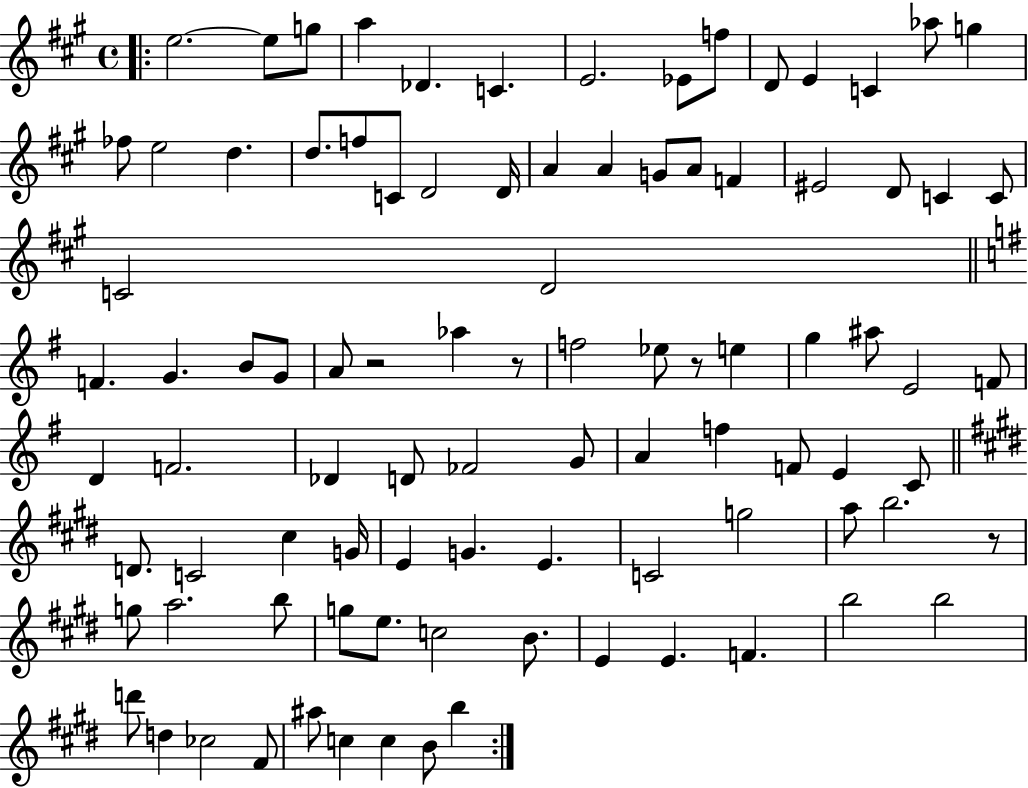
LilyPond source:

{
  \clef treble
  \time 4/4
  \defaultTimeSignature
  \key a \major
  \repeat volta 2 { \bar ".|:" e''2.~ e''8 g''8 | a''4 des'4. c'4. | e'2. ees'8 f''8 | d'8 e'4 c'4 aes''8 g''4 | \break fes''8 e''2 d''4. | d''8. f''8 c'8 d'2 d'16 | a'4 a'4 g'8 a'8 f'4 | eis'2 d'8 c'4 c'8 | \break c'2 d'2 | \bar "||" \break \key g \major f'4. g'4. b'8 g'8 | a'8 r2 aes''4 r8 | f''2 ees''8 r8 e''4 | g''4 ais''8 e'2 f'8 | \break d'4 f'2. | des'4 d'8 fes'2 g'8 | a'4 f''4 f'8 e'4 c'8 | \bar "||" \break \key e \major d'8. c'2 cis''4 g'16 | e'4 g'4. e'4. | c'2 g''2 | a''8 b''2. r8 | \break g''8 a''2. b''8 | g''8 e''8. c''2 b'8. | e'4 e'4. f'4. | b''2 b''2 | \break d'''8 d''4 ces''2 fis'8 | ais''8 c''4 c''4 b'8 b''4 | }
}